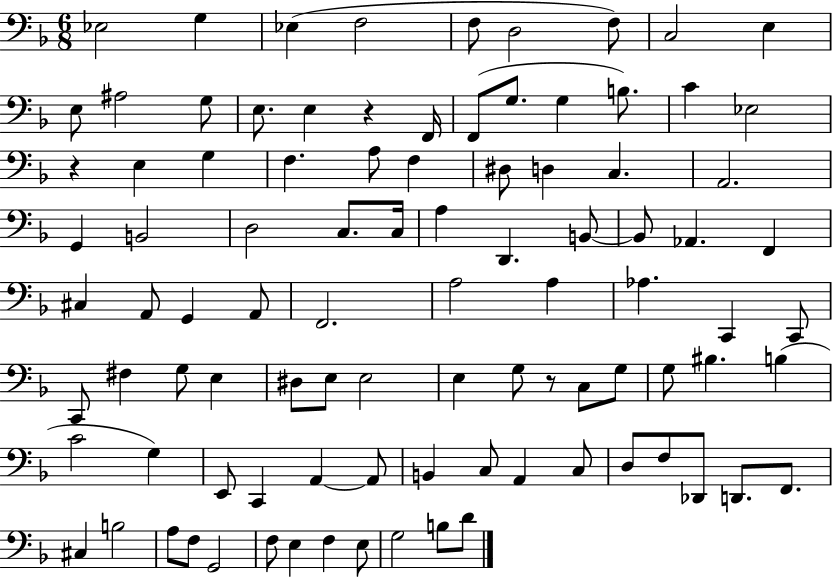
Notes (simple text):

Eb3/h G3/q Eb3/q F3/h F3/e D3/h F3/e C3/h E3/q E3/e A#3/h G3/e E3/e. E3/q R/q F2/s F2/e G3/e. G3/q B3/e. C4/q Eb3/h R/q E3/q G3/q F3/q. A3/e F3/q D#3/e D3/q C3/q. A2/h. G2/q B2/h D3/h C3/e. C3/s A3/q D2/q. B2/e B2/e Ab2/q. F2/q C#3/q A2/e G2/q A2/e F2/h. A3/h A3/q Ab3/q. C2/q C2/e C2/e F#3/q G3/e E3/q D#3/e E3/e E3/h E3/q G3/e R/e C3/e G3/e G3/e B#3/q. B3/q C4/h G3/q E2/e C2/q A2/q A2/e B2/q C3/e A2/q C3/e D3/e F3/e Db2/e D2/e. F2/e. C#3/q B3/h A3/e F3/e G2/h F3/e E3/q F3/q E3/e G3/h B3/e D4/e